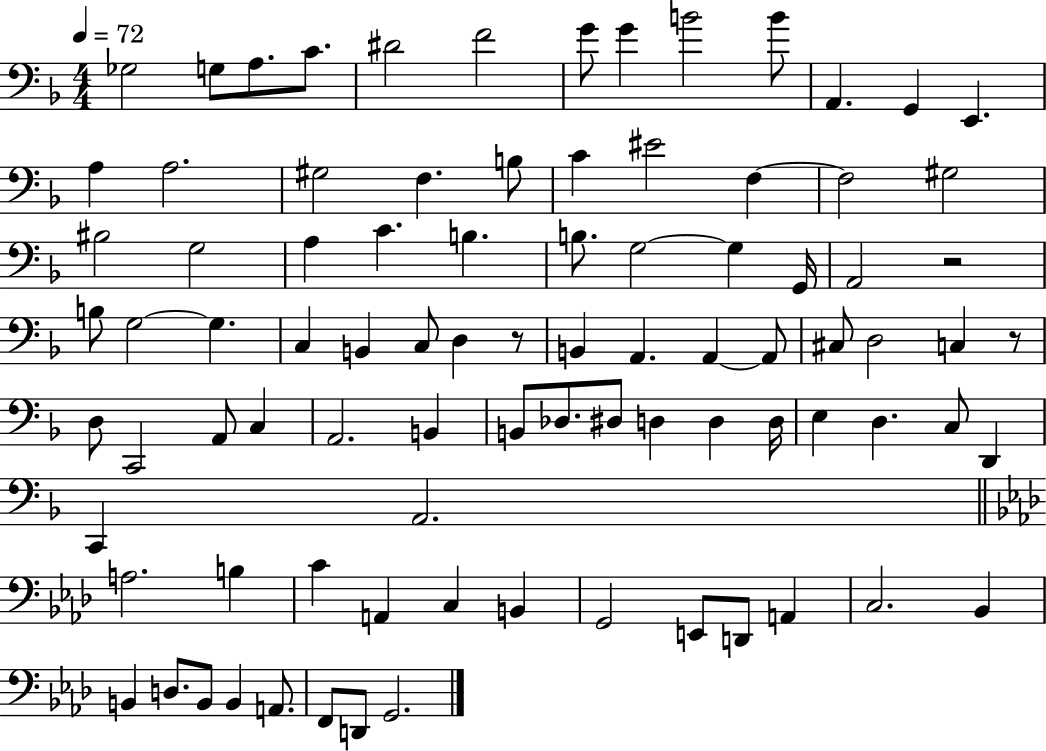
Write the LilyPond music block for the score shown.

{
  \clef bass
  \numericTimeSignature
  \time 4/4
  \key f \major
  \tempo 4 = 72
  ges2 g8 a8. c'8. | dis'2 f'2 | g'8 g'4 b'2 b'8 | a,4. g,4 e,4. | \break a4 a2. | gis2 f4. b8 | c'4 eis'2 f4~ | f2 gis2 | \break bis2 g2 | a4 c'4. b4. | b8. g2~ g4 g,16 | a,2 r2 | \break b8 g2~ g4. | c4 b,4 c8 d4 r8 | b,4 a,4. a,4~ a,8 | cis8 d2 c4 r8 | \break d8 c,2 a,8 c4 | a,2. b,4 | b,8 des8. dis8 d4 d4 d16 | e4 d4. c8 d,4 | \break c,4 a,2. | \bar "||" \break \key aes \major a2. b4 | c'4 a,4 c4 b,4 | g,2 e,8 d,8 a,4 | c2. bes,4 | \break b,4 d8. b,8 b,4 a,8. | f,8 d,8 g,2. | \bar "|."
}